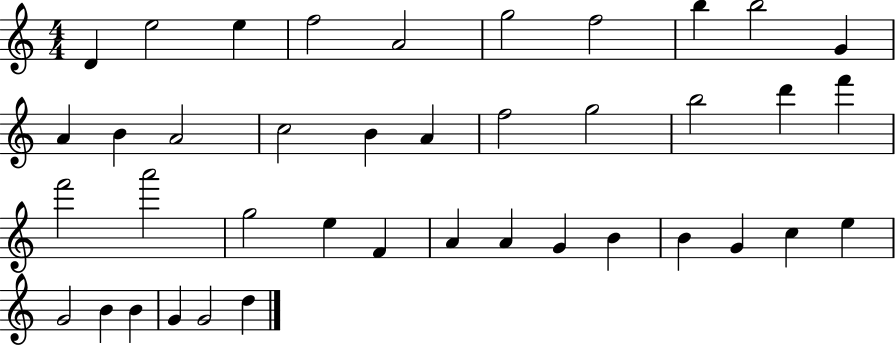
{
  \clef treble
  \numericTimeSignature
  \time 4/4
  \key c \major
  d'4 e''2 e''4 | f''2 a'2 | g''2 f''2 | b''4 b''2 g'4 | \break a'4 b'4 a'2 | c''2 b'4 a'4 | f''2 g''2 | b''2 d'''4 f'''4 | \break f'''2 a'''2 | g''2 e''4 f'4 | a'4 a'4 g'4 b'4 | b'4 g'4 c''4 e''4 | \break g'2 b'4 b'4 | g'4 g'2 d''4 | \bar "|."
}